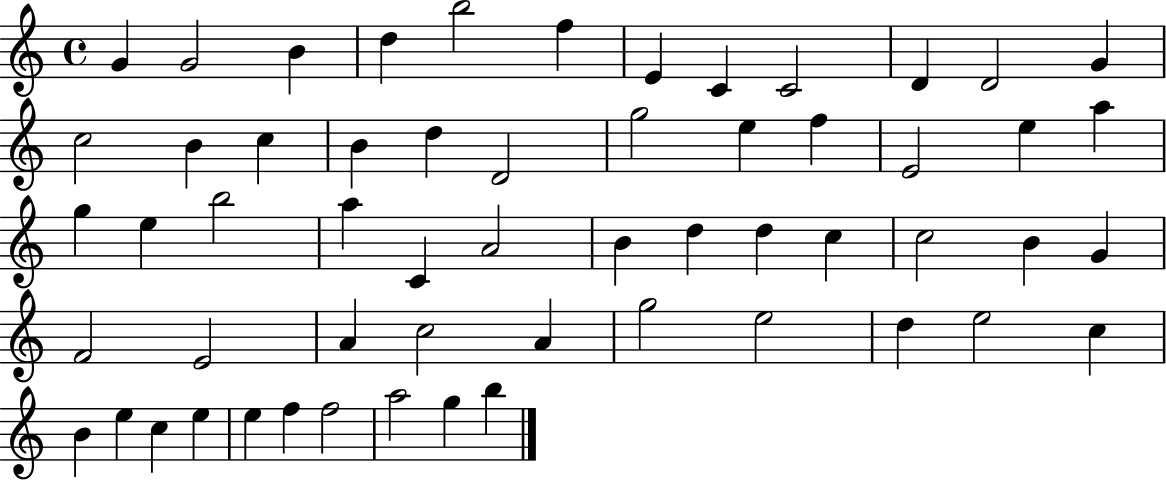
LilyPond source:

{
  \clef treble
  \time 4/4
  \defaultTimeSignature
  \key c \major
  g'4 g'2 b'4 | d''4 b''2 f''4 | e'4 c'4 c'2 | d'4 d'2 g'4 | \break c''2 b'4 c''4 | b'4 d''4 d'2 | g''2 e''4 f''4 | e'2 e''4 a''4 | \break g''4 e''4 b''2 | a''4 c'4 a'2 | b'4 d''4 d''4 c''4 | c''2 b'4 g'4 | \break f'2 e'2 | a'4 c''2 a'4 | g''2 e''2 | d''4 e''2 c''4 | \break b'4 e''4 c''4 e''4 | e''4 f''4 f''2 | a''2 g''4 b''4 | \bar "|."
}